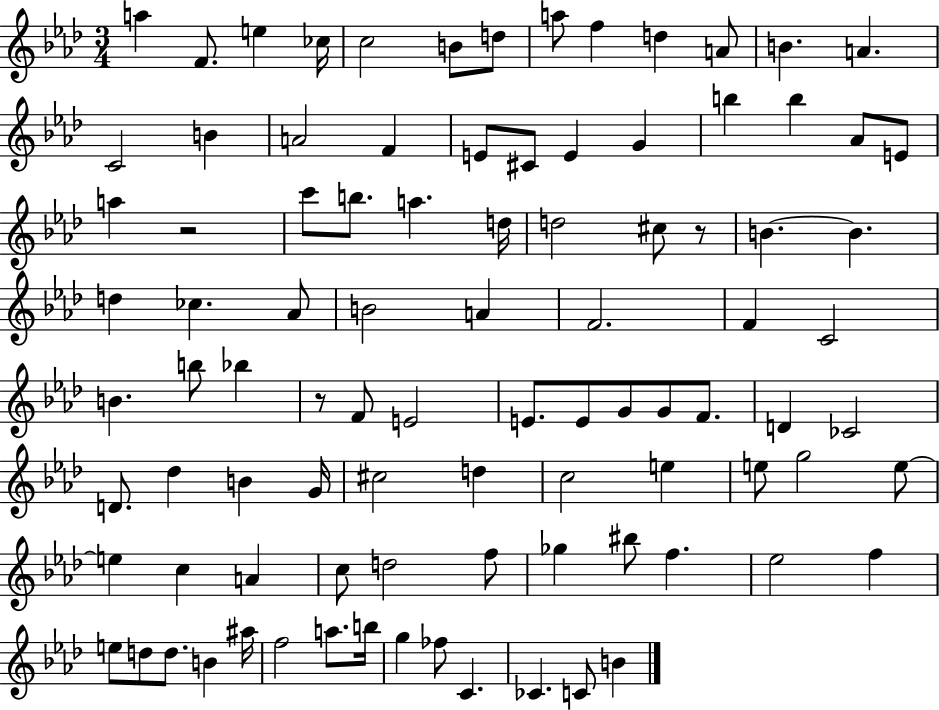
{
  \clef treble
  \numericTimeSignature
  \time 3/4
  \key aes \major
  a''4 f'8. e''4 ces''16 | c''2 b'8 d''8 | a''8 f''4 d''4 a'8 | b'4. a'4. | \break c'2 b'4 | a'2 f'4 | e'8 cis'8 e'4 g'4 | b''4 b''4 aes'8 e'8 | \break a''4 r2 | c'''8 b''8. a''4. d''16 | d''2 cis''8 r8 | b'4.~ b'4. | \break d''4 ces''4. aes'8 | b'2 a'4 | f'2. | f'4 c'2 | \break b'4. b''8 bes''4 | r8 f'8 e'2 | e'8. e'8 g'8 g'8 f'8. | d'4 ces'2 | \break d'8. des''4 b'4 g'16 | cis''2 d''4 | c''2 e''4 | e''8 g''2 e''8~ | \break e''4 c''4 a'4 | c''8 d''2 f''8 | ges''4 bis''8 f''4. | ees''2 f''4 | \break e''8 d''8 d''8. b'4 ais''16 | f''2 a''8. b''16 | g''4 fes''8 c'4. | ces'4. c'8 b'4 | \break \bar "|."
}